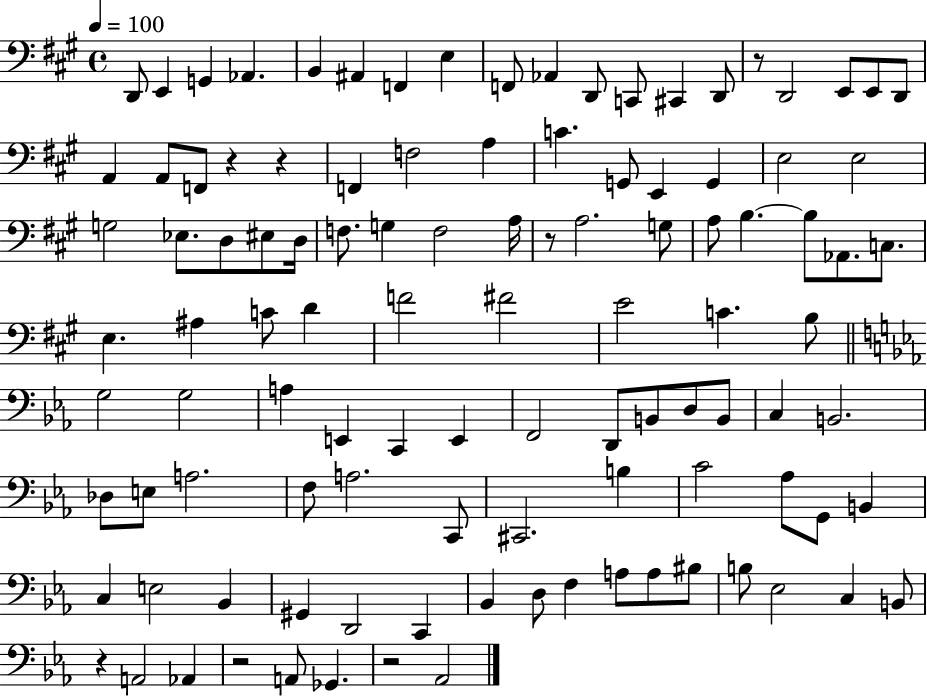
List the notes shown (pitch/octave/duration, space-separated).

D2/e E2/q G2/q Ab2/q. B2/q A#2/q F2/q E3/q F2/e Ab2/q D2/e C2/e C#2/q D2/e R/e D2/h E2/e E2/e D2/e A2/q A2/e F2/e R/q R/q F2/q F3/h A3/q C4/q. G2/e E2/q G2/q E3/h E3/h G3/h Eb3/e. D3/e E#3/e D3/s F3/e. G3/q F3/h A3/s R/e A3/h. G3/e A3/e B3/q. B3/e Ab2/e. C3/e. E3/q. A#3/q C4/e D4/q F4/h F#4/h E4/h C4/q. B3/e G3/h G3/h A3/q E2/q C2/q E2/q F2/h D2/e B2/e D3/e B2/e C3/q B2/h. Db3/e E3/e A3/h. F3/e A3/h. C2/e C#2/h. B3/q C4/h Ab3/e G2/e B2/q C3/q E3/h Bb2/q G#2/q D2/h C2/q Bb2/q D3/e F3/q A3/e A3/e B#3/e B3/e Eb3/h C3/q B2/e R/q A2/h Ab2/q R/h A2/e Gb2/q. R/h Ab2/h